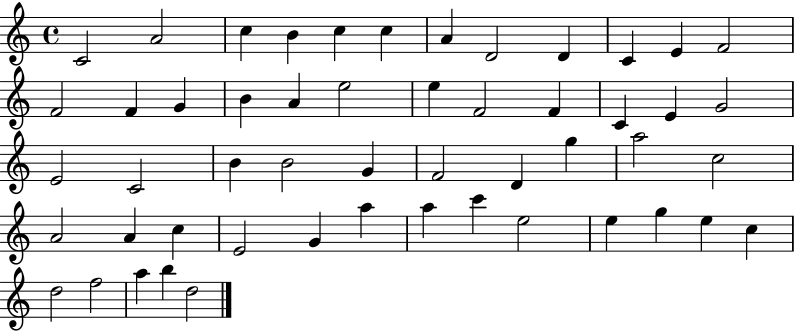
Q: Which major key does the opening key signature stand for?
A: C major